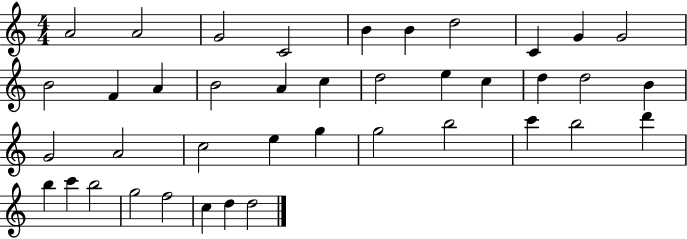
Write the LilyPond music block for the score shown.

{
  \clef treble
  \numericTimeSignature
  \time 4/4
  \key c \major
  a'2 a'2 | g'2 c'2 | b'4 b'4 d''2 | c'4 g'4 g'2 | \break b'2 f'4 a'4 | b'2 a'4 c''4 | d''2 e''4 c''4 | d''4 d''2 b'4 | \break g'2 a'2 | c''2 e''4 g''4 | g''2 b''2 | c'''4 b''2 d'''4 | \break b''4 c'''4 b''2 | g''2 f''2 | c''4 d''4 d''2 | \bar "|."
}